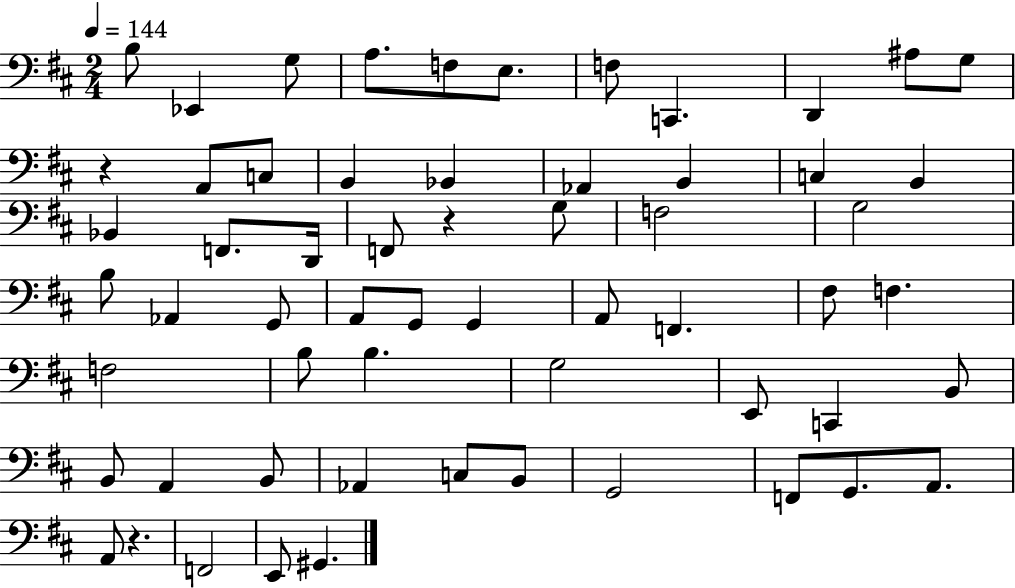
X:1
T:
M:2/4
L:1/8
Q:1/4=144
K:D clef=bass
B, _E,,2 G, | A,3/2 =F, E,3/2 | =F, =C,,3 | D,,2 ^A, G, |
z2 A,, =C, | B,,2 _B,,2 | _A,,2 B,,2 | =C,2 B,,2 |
_B,,2 =F,,3/2 D,,/2 | =F,, z2 G, | =F,4 | G,4 |
B, _A,,2 G,, | A,, G,, G,,2 | A,, =F,,3 | F, =F,3 |
=F,4 | B, B,3 | G,4 | E,, =C,,2 B,, |
B,, A,,2 B,, | _A,,2 =C, B,, | G,,4 | =F,, G,,3/2 A,,3/2 |
A,, z3 | =F,,4 | E,, ^G,,3 |]